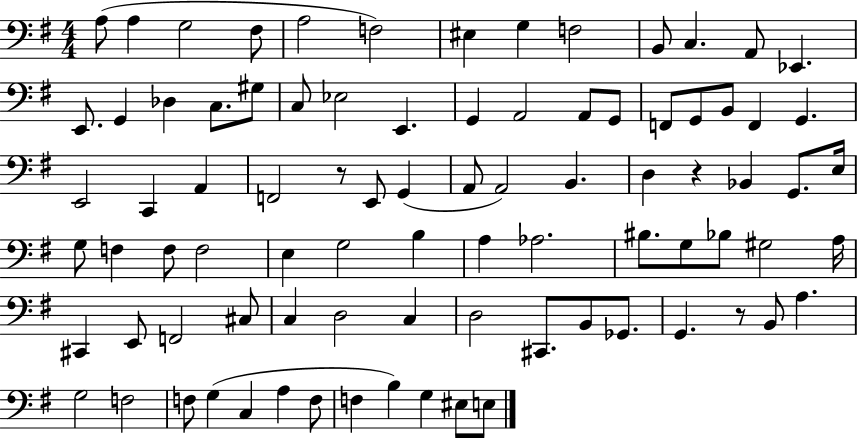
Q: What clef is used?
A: bass